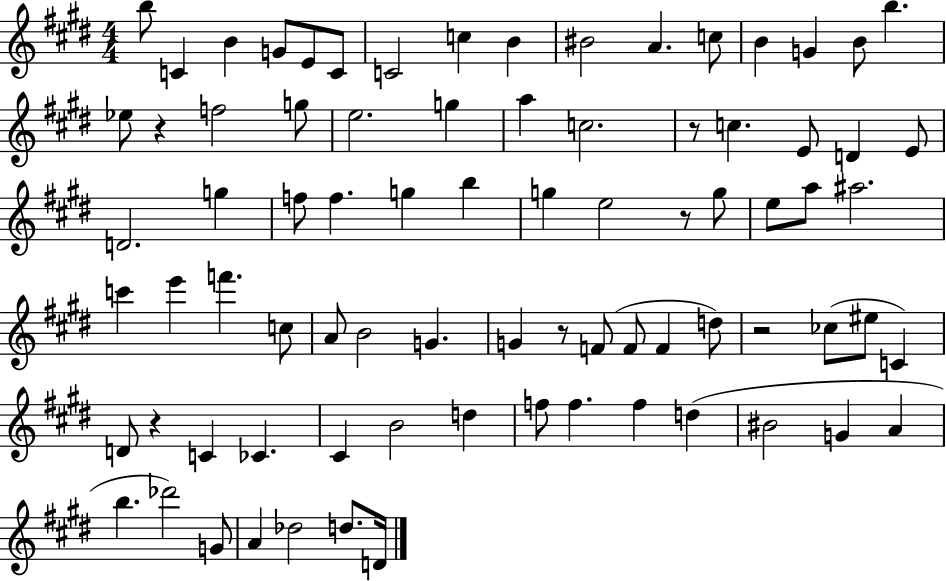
{
  \clef treble
  \numericTimeSignature
  \time 4/4
  \key e \major
  b''8 c'4 b'4 g'8 e'8 c'8 | c'2 c''4 b'4 | bis'2 a'4. c''8 | b'4 g'4 b'8 b''4. | \break ees''8 r4 f''2 g''8 | e''2. g''4 | a''4 c''2. | r8 c''4. e'8 d'4 e'8 | \break d'2. g''4 | f''8 f''4. g''4 b''4 | g''4 e''2 r8 g''8 | e''8 a''8 ais''2. | \break c'''4 e'''4 f'''4. c''8 | a'8 b'2 g'4. | g'4 r8 f'8( f'8 f'4 d''8) | r2 ces''8( eis''8 c'4) | \break d'8 r4 c'4 ces'4. | cis'4 b'2 d''4 | f''8 f''4. f''4 d''4( | bis'2 g'4 a'4 | \break b''4. des'''2) g'8 | a'4 des''2 d''8. d'16 | \bar "|."
}